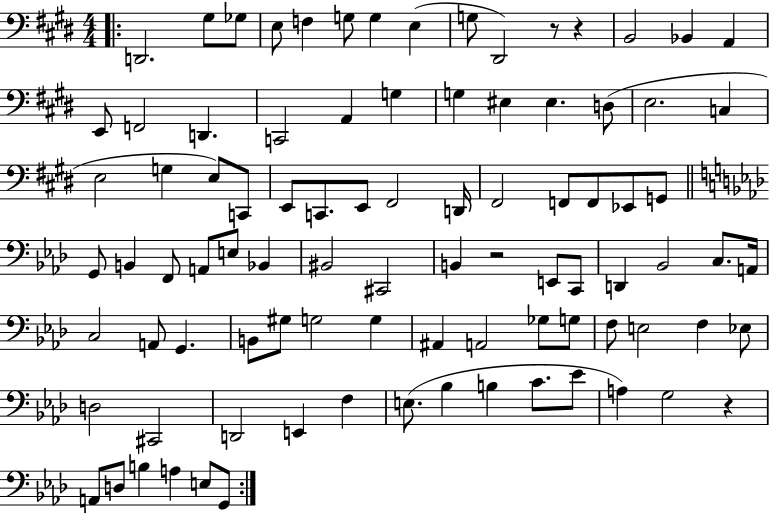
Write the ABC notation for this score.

X:1
T:
M:4/4
L:1/8
K:E clef=bass
|: =D,,6 G, _G, | E, =F,2 =G, =G,2 (E,2 | =G, D,,4) z z2 | B,,4 _B,,2 A,,2 |
E,, =F,,4 =D,,3 | =C,,4 A,,2 =G,2 | =G,2 ^E,2 ^E,3 (=D, | E,6 =C,2 |
E,4 =G,2 E,) =C,, | E,, =C,,3/2 E,, F,,4 =D,,/2 | F,,4 =F,, =F,, _E,, =G,, ||
K:Ab clef=bass
G,, =B,,2 F,, =A,, =E, _B,,2 | ^B,,4 ^C,,4 | =B,,2 z4 =E,, C,, | =D,,2 B,,4 C,3/2 =A,,/2 |
C,4 =A,, G,,3 | =B,, ^G, =G,4 =G,2 | ^A,,2 =A,,4 _G, =G, | F, =E,4 F,2 _E, |
=D,4 ^C,,4 | =D,,4 =E,,2 F,2 | (=E,3/2 B,2 =B,2 C3/2 _E | =A,2) G,4 z2 |
=A,, =D, =B,2 =A,2 =E, G,, :|